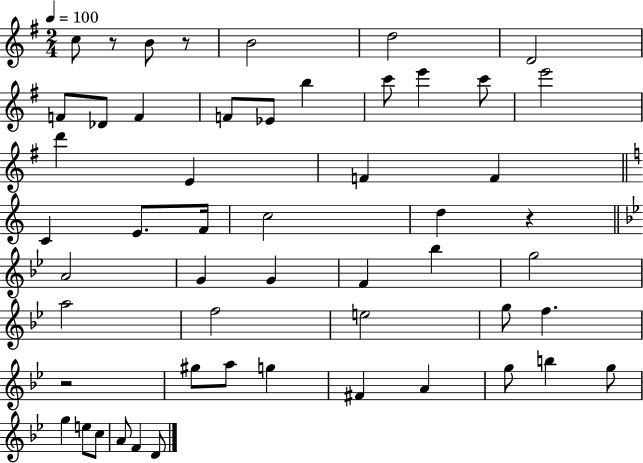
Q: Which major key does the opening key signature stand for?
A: G major